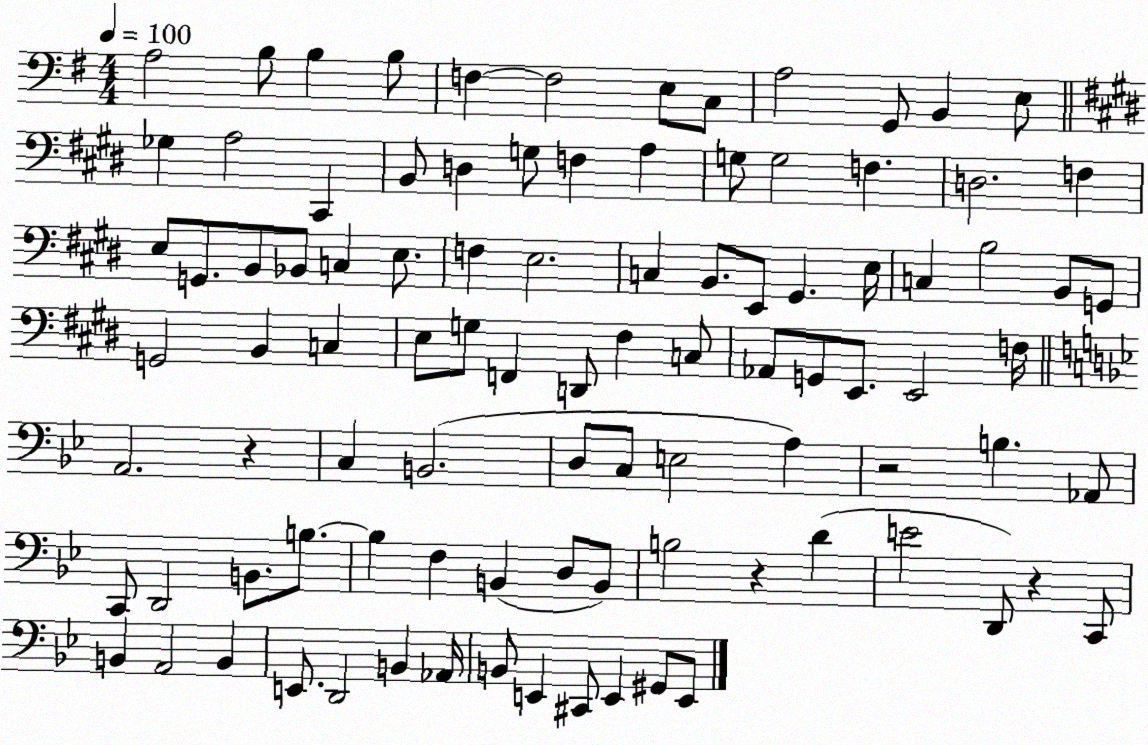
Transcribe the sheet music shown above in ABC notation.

X:1
T:
M:4/4
L:1/8
Q:1/4=100
K:G clef=bass
A,4 B, B,2 B, | =F,2- =F,4 E, C, | A,4 G,, B,,2 E, ||
K:E clef=bass
_G,2 A,4 C,,2 | B,, =D,2 =G, =F,2 A,2 | =G, =G,4 =F,3 | =D,6 =F,2 |
E, =G,,3/2 B,, _B,, =C,2 E,3/2 | =F,2 E,6 | =C,2 B,,3/2 E,, G,,3 E,/2 | =C,2 B,4 B,, =G,, |
=G,,4 B,,2 =C,2 | E, =G, =F,,2 =D,, ^F,2 =C, | _A,, =G,, E,,3/2 E,,4 =F,/2 ||
K:Bb clef=bass
A,,6 z2 | C,2 (=B,,6 | D, C, =E,4 A,2) | z4 =B,3 _A,, |
C,, D,,4 =B,,3/2 =B,3/2- | =B,2 F,2 (=B,,2 D, =B,,) | =B,4 z2 (D2 | =E4 D,,) z2 C,, |
=B,,2 A,,4 =B,,2 | =E,,3/2 D,,4 =B,,2 _A,,/2 | =B,, =E,,2 ^C,, =E,,2 ^G,, =E,, |]